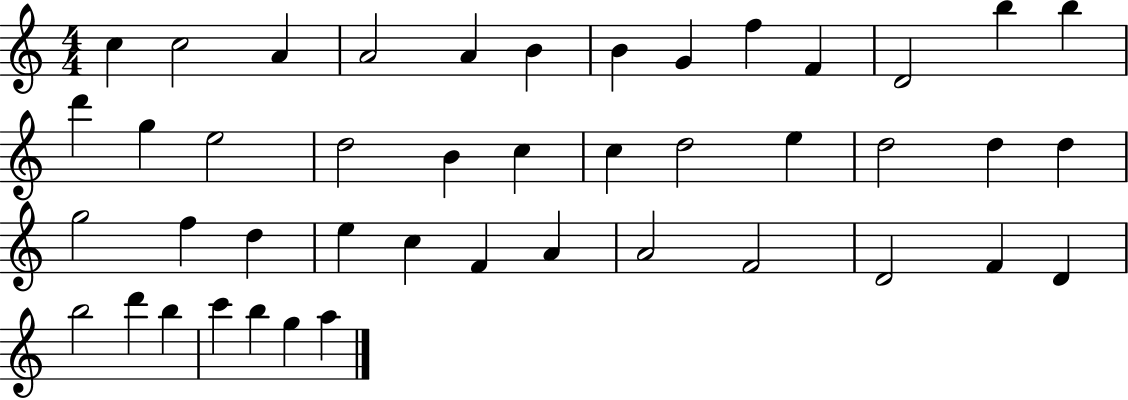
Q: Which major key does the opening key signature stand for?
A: C major